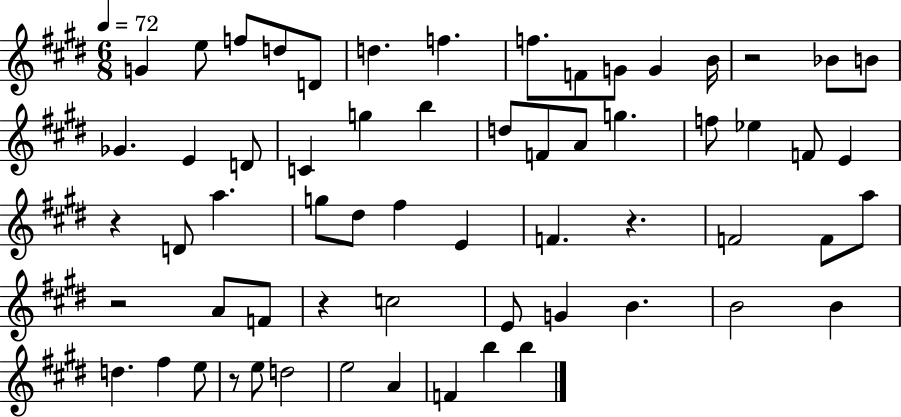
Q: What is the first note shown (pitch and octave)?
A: G4